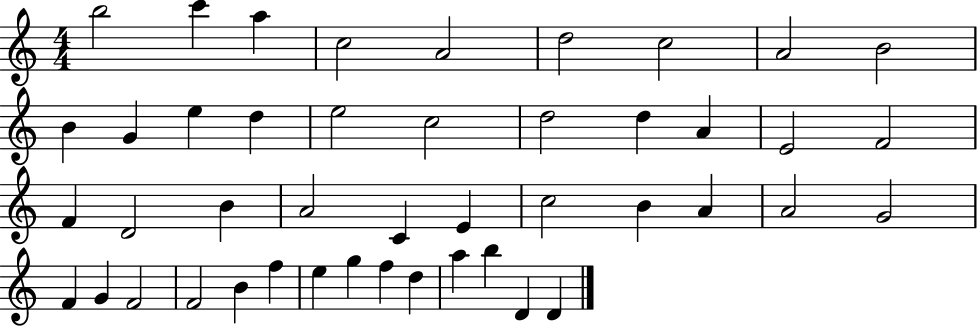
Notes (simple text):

B5/h C6/q A5/q C5/h A4/h D5/h C5/h A4/h B4/h B4/q G4/q E5/q D5/q E5/h C5/h D5/h D5/q A4/q E4/h F4/h F4/q D4/h B4/q A4/h C4/q E4/q C5/h B4/q A4/q A4/h G4/h F4/q G4/q F4/h F4/h B4/q F5/q E5/q G5/q F5/q D5/q A5/q B5/q D4/q D4/q